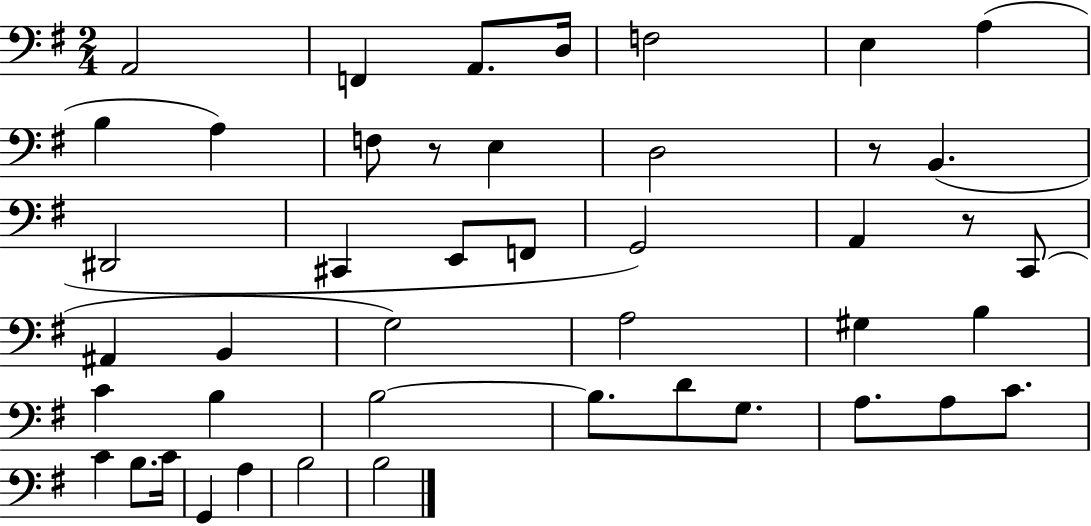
X:1
T:
M:2/4
L:1/8
K:G clef=bass
A,,4 | =F,,2 A,,3/2 D,/2 | =F,4 | E,2 (A,2 |
B,2 A,2) | =F, z E,2 | D,4 | z (B,,3 |
^D,,4 | ^C,,2 E,, =F,, | G,,4) | A,,2 z (C,, |
^A,,2 B,,2 | G,4) | A,4 | ^G,2 B,2 |
C2 B,2 | B,4- | B,3/2 D G,3/2 | A,3/2 A, C3/2 |
C2 B,3/2 C/2 | G,,2 A,2 | B,4 | B,4 |]